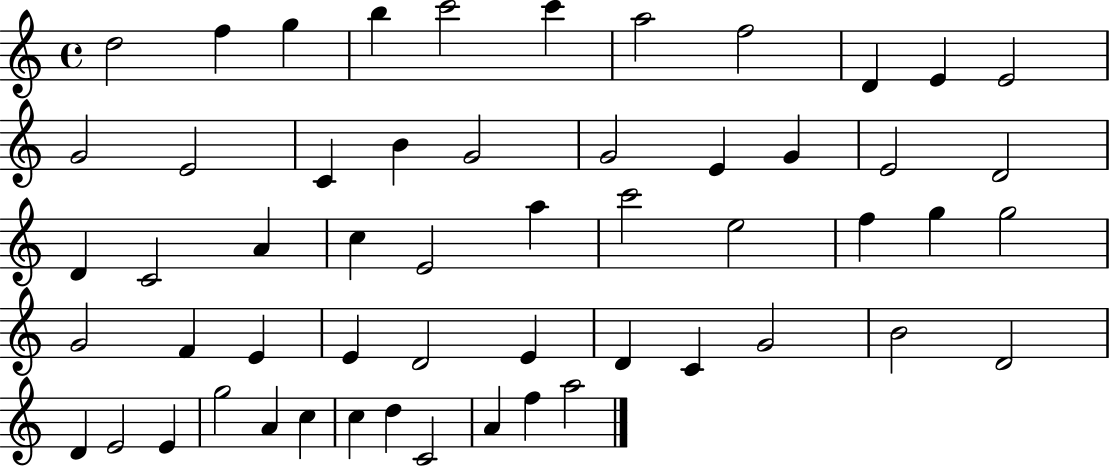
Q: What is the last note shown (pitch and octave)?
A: A5